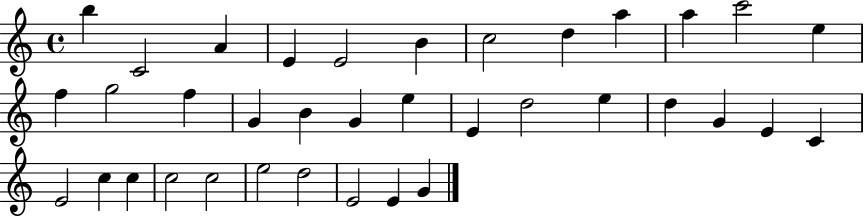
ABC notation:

X:1
T:
M:C
L:1/8
K:C
b2 C4 A2 | E2 E4 B2 | c4 d2 a2 | a2 c'4 e2 |
f2 g4 f2 | G2 B2 G2 e2 | E2 d4 e2 | d2 G2 E2 C2 |
E4 c2 c2 | c4 c4 | e4 d4 | E4 E2 G2 |]